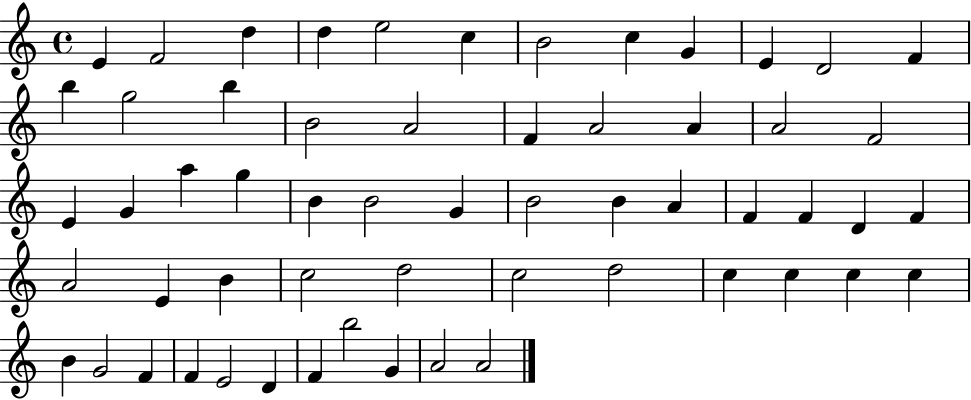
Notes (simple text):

E4/q F4/h D5/q D5/q E5/h C5/q B4/h C5/q G4/q E4/q D4/h F4/q B5/q G5/h B5/q B4/h A4/h F4/q A4/h A4/q A4/h F4/h E4/q G4/q A5/q G5/q B4/q B4/h G4/q B4/h B4/q A4/q F4/q F4/q D4/q F4/q A4/h E4/q B4/q C5/h D5/h C5/h D5/h C5/q C5/q C5/q C5/q B4/q G4/h F4/q F4/q E4/h D4/q F4/q B5/h G4/q A4/h A4/h